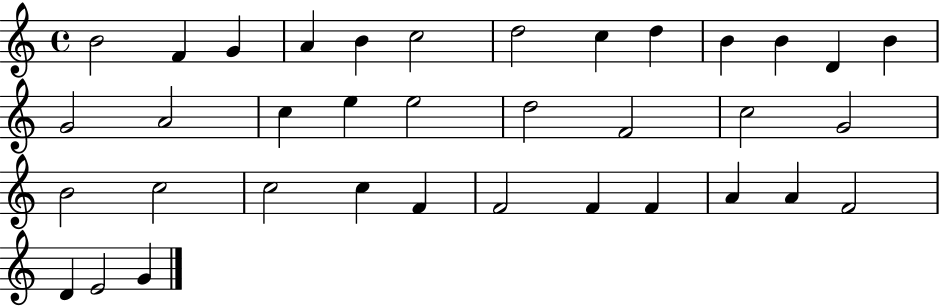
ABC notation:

X:1
T:
M:C
L:1/8
K:C
B4 F2 G2 | A2 B2 c4 | d4 c2 d2 | B2 B2 D2 B2 |
G4 A4 | c2 e2 e4 | d4 F4 | c4 G4 |
B4 c4 | c4 c2 F2 | F4 F2 F2 | A2 A2 F4 |
D2 E4 G2 |]